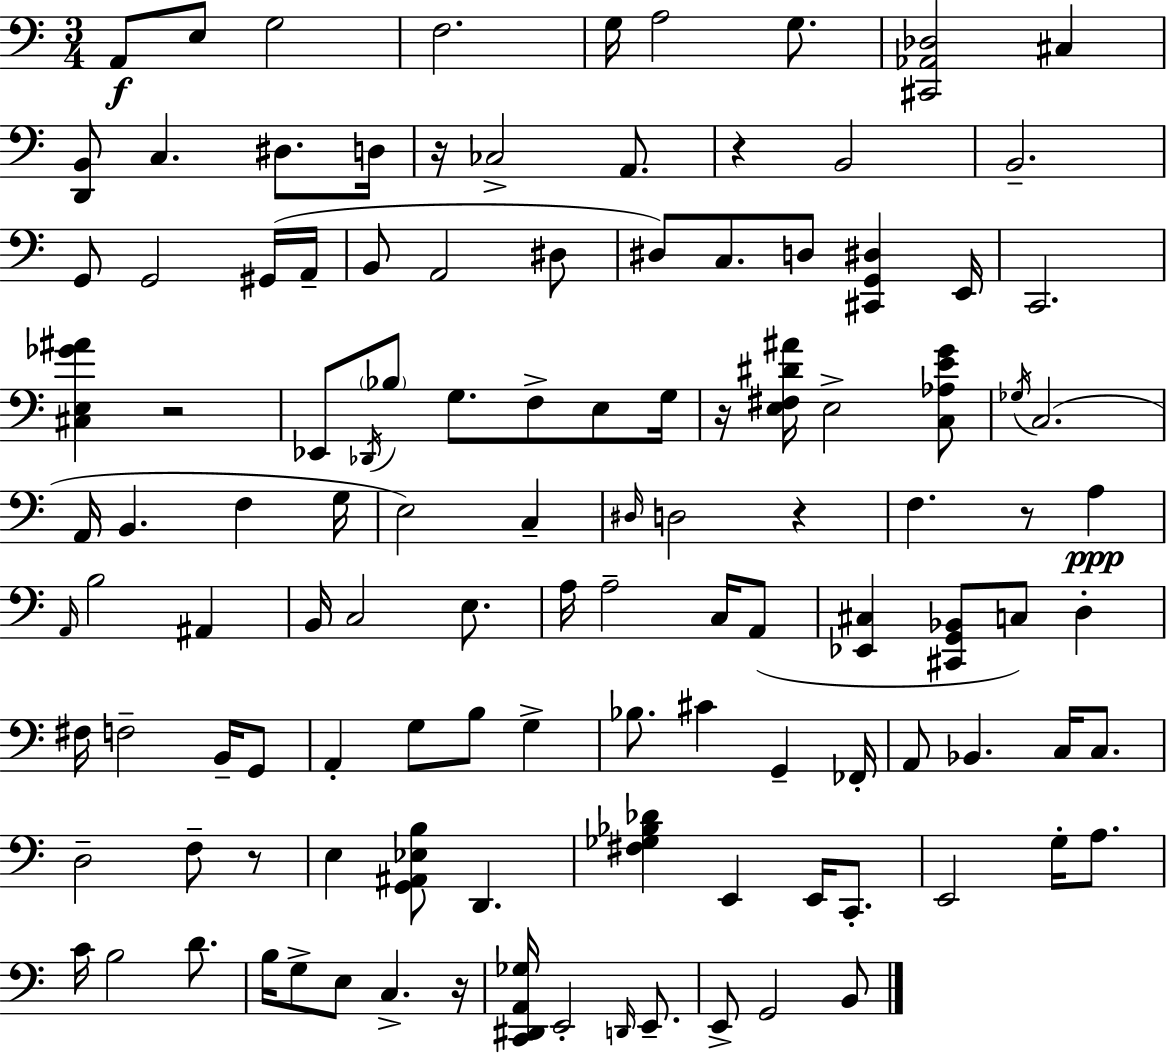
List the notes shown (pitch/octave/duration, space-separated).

A2/e E3/e G3/h F3/h. G3/s A3/h G3/e. [C#2,Ab2,Db3]/h C#3/q [D2,B2]/e C3/q. D#3/e. D3/s R/s Cb3/h A2/e. R/q B2/h B2/h. G2/e G2/h G#2/s A2/s B2/e A2/h D#3/e D#3/e C3/e. D3/e [C#2,G2,D#3]/q E2/s C2/h. [C#3,E3,Gb4,A#4]/q R/h Eb2/e {Db2/s} Bb3/e G3/e. F3/e E3/e G3/s R/s [E3,F#3,D#4,A#4]/s E3/h [C3,Ab3,E4,G4]/e {Gb3/s} C3/h. A2/s B2/q. F3/q G3/s E3/h C3/q {D#3/s} D3/h R/q F3/q. R/e A3/q {A2/s} B3/h A#2/q B2/s C3/h E3/e. A3/s A3/h C3/s A2/e [Eb2,C#3]/q [C#2,G2,Bb2]/e C3/e D3/q F#3/s F3/h B2/s G2/e A2/q G3/e B3/e G3/q Bb3/e. C#4/q G2/q Fb2/s A2/e Bb2/q. C3/s C3/e. D3/h F3/e R/e E3/q [G2,A#2,Eb3,B3]/e D2/q. [F#3,Gb3,Bb3,Db4]/q E2/q E2/s C2/e. E2/h G3/s A3/e. C4/s B3/h D4/e. B3/s G3/e E3/e C3/q. R/s [C2,D#2,A2,Gb3]/s E2/h {D2/s} E2/e. E2/e G2/h B2/e